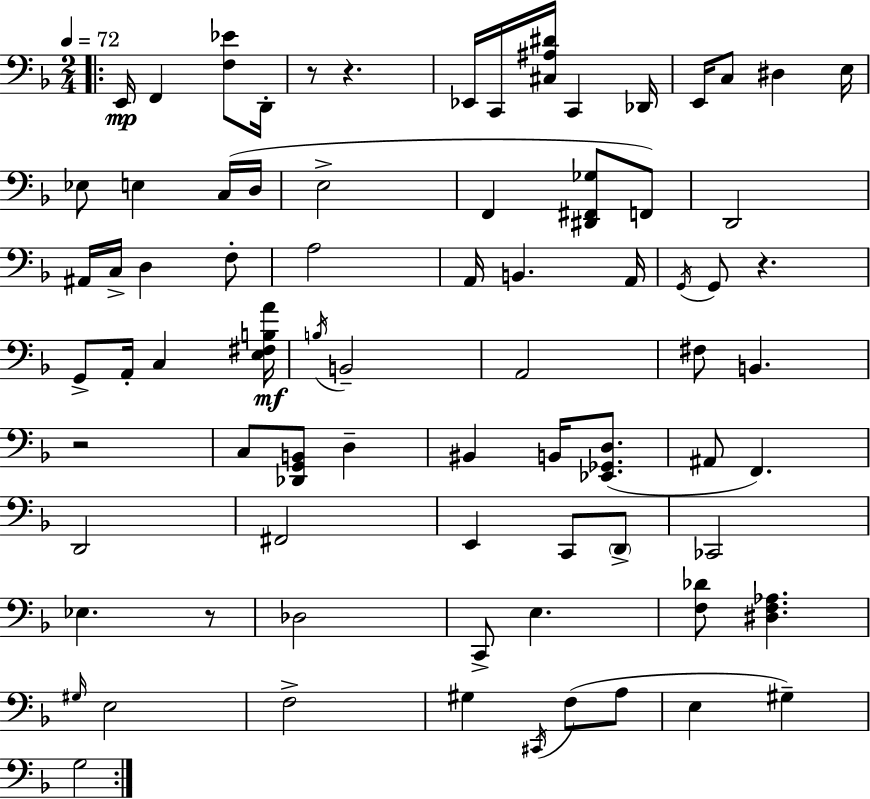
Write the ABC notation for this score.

X:1
T:
M:2/4
L:1/8
Q:1/4=72
K:F clef=bass
|: !mp!E,,/2 F,,2 [F,_E] .D,,/2 | z z3 | _E,,/2 C,,/2 [^C,^A,^D]/2 =C,,2 _D,,/2 | E,,/2 C, ^D,2 E,/2 |
_E, =E,2 (C,/2 D,/2 | !accent!E,4 | F,,2 [^D,,^F,,_G,] =F,,) | D,,4 |
^A,,/2 !accent!C,/2 D,2 .F, | A,4 | A,,/2 =B,,3 A,,/2 | {/G,,/2} G,, z3 |
!accent!G,, .A,,/2 C,2 !mf![E,^F,=B,A]/2 | {/=B,/2} !tenuto!=B,,4 | A,,4 | ^F, =B,,3 |
z4 | C, [_D,,G,,=B,,] !tenuto!=D,2 | ^B,,2 =B,,/2 ([_E,,_G,,D,]3/2 | ^A,, F,,3) |
D,,4 | ^F,,4 | E,,2 C,, !accent!D,, | _C,,4 |
_E,3 z | _D,4 | !accent!C,, E,3 | [F,_D] [^D,F,_A,]3 |
{^G,/2} E,4 | !accent!F,4 | ^G,2 {/^C,,/2} (F, A, | E,2 !tenuto!^G,2) |
G,4 :|